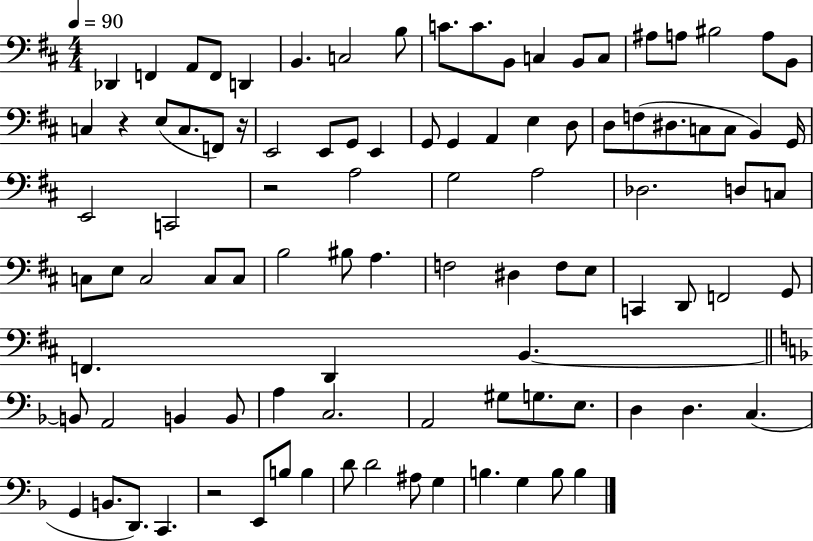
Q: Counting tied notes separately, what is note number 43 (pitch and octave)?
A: G3